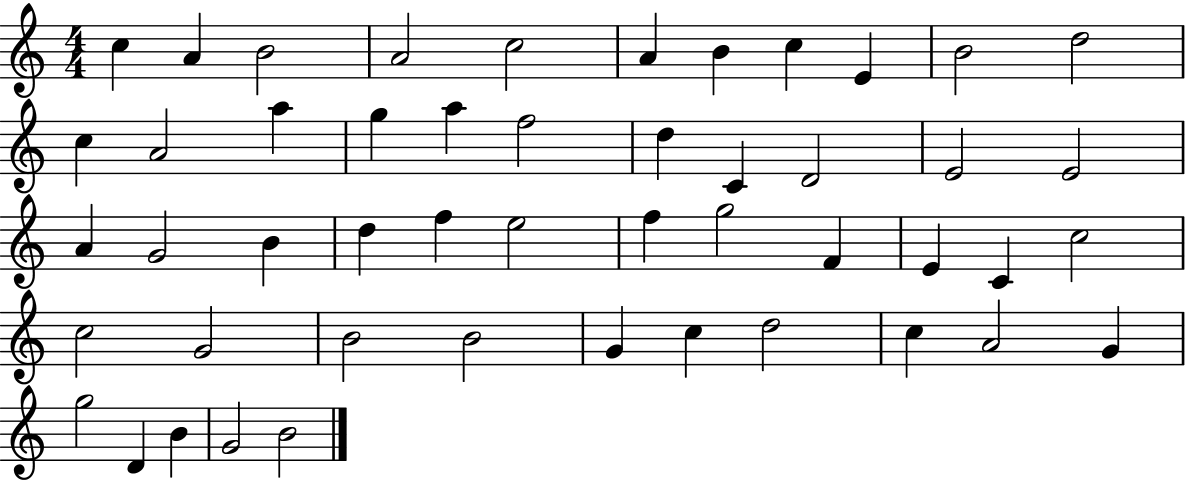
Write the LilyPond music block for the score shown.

{
  \clef treble
  \numericTimeSignature
  \time 4/4
  \key c \major
  c''4 a'4 b'2 | a'2 c''2 | a'4 b'4 c''4 e'4 | b'2 d''2 | \break c''4 a'2 a''4 | g''4 a''4 f''2 | d''4 c'4 d'2 | e'2 e'2 | \break a'4 g'2 b'4 | d''4 f''4 e''2 | f''4 g''2 f'4 | e'4 c'4 c''2 | \break c''2 g'2 | b'2 b'2 | g'4 c''4 d''2 | c''4 a'2 g'4 | \break g''2 d'4 b'4 | g'2 b'2 | \bar "|."
}